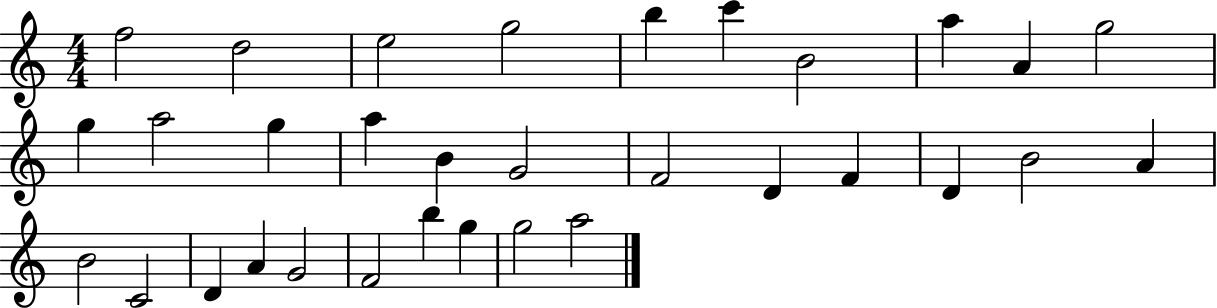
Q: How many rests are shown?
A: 0